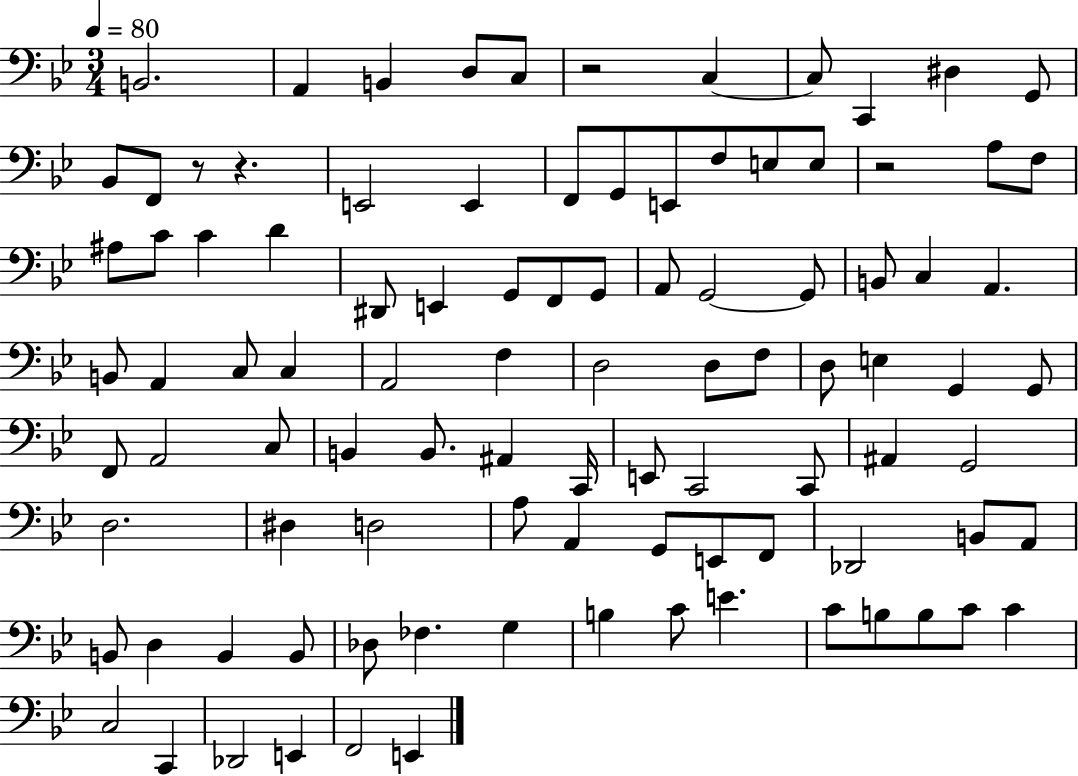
{
  \clef bass
  \numericTimeSignature
  \time 3/4
  \key bes \major
  \tempo 4 = 80
  b,2. | a,4 b,4 d8 c8 | r2 c4~ | c8 c,4 dis4 g,8 | \break bes,8 f,8 r8 r4. | e,2 e,4 | f,8 g,8 e,8 f8 e8 e8 | r2 a8 f8 | \break ais8 c'8 c'4 d'4 | dis,8 e,4 g,8 f,8 g,8 | a,8 g,2~ g,8 | b,8 c4 a,4. | \break b,8 a,4 c8 c4 | a,2 f4 | d2 d8 f8 | d8 e4 g,4 g,8 | \break f,8 a,2 c8 | b,4 b,8. ais,4 c,16 | e,8 c,2 c,8 | ais,4 g,2 | \break d2. | dis4 d2 | a8 a,4 g,8 e,8 f,8 | des,2 b,8 a,8 | \break b,8 d4 b,4 b,8 | des8 fes4. g4 | b4 c'8 e'4. | c'8 b8 b8 c'8 c'4 | \break c2 c,4 | des,2 e,4 | f,2 e,4 | \bar "|."
}